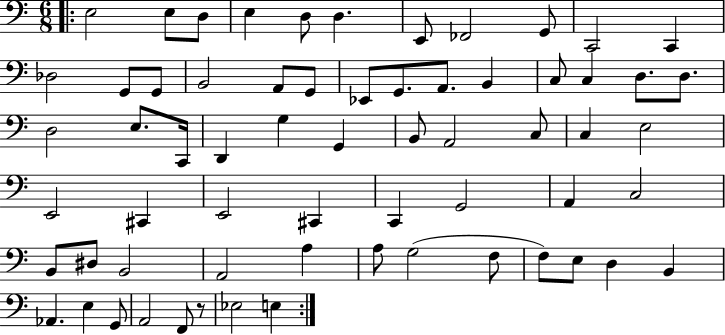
E3/h E3/e D3/e E3/q D3/e D3/q. E2/e Fb2/h G2/e C2/h C2/q Db3/h G2/e G2/e B2/h A2/e G2/e Eb2/e G2/e. A2/e. B2/q C3/e C3/q D3/e. D3/e. D3/h E3/e. C2/s D2/q G3/q G2/q B2/e A2/h C3/e C3/q E3/h E2/h C#2/q E2/h C#2/q C2/q G2/h A2/q C3/h B2/e D#3/e B2/h A2/h A3/q A3/e G3/h F3/e F3/e E3/e D3/q B2/q Ab2/q. E3/q G2/e A2/h F2/e R/e Eb3/h E3/q